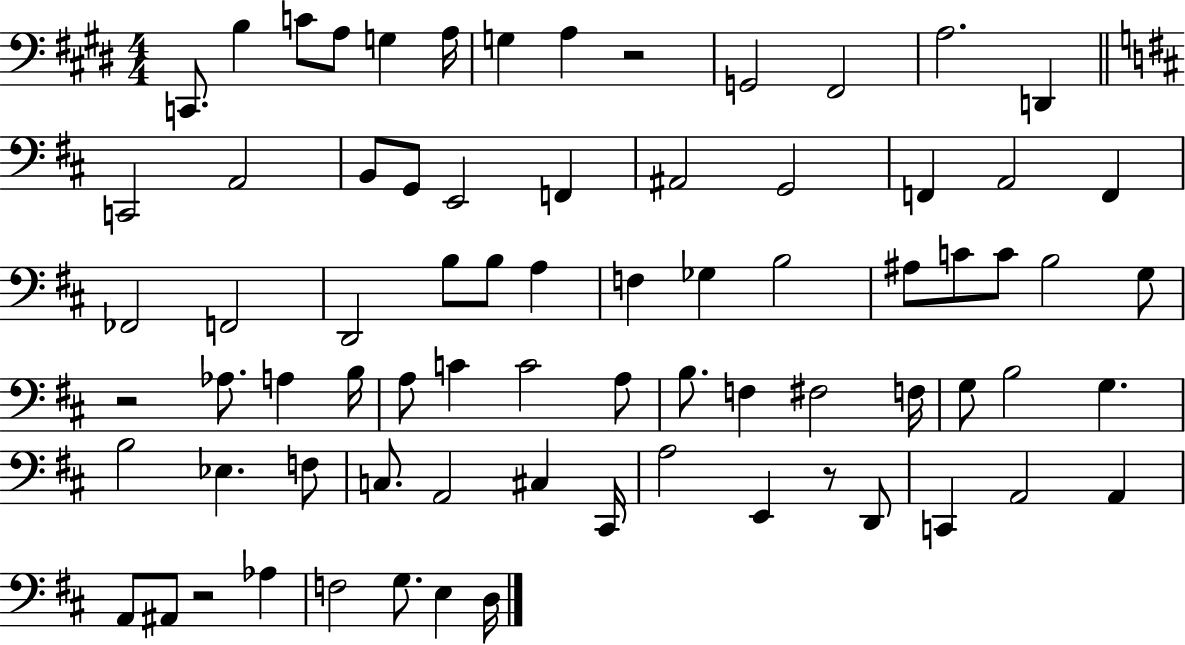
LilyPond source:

{
  \clef bass
  \numericTimeSignature
  \time 4/4
  \key e \major
  c,8. b4 c'8 a8 g4 a16 | g4 a4 r2 | g,2 fis,2 | a2. d,4 | \break \bar "||" \break \key b \minor c,2 a,2 | b,8 g,8 e,2 f,4 | ais,2 g,2 | f,4 a,2 f,4 | \break fes,2 f,2 | d,2 b8 b8 a4 | f4 ges4 b2 | ais8 c'8 c'8 b2 g8 | \break r2 aes8. a4 b16 | a8 c'4 c'2 a8 | b8. f4 fis2 f16 | g8 b2 g4. | \break b2 ees4. f8 | c8. a,2 cis4 cis,16 | a2 e,4 r8 d,8 | c,4 a,2 a,4 | \break a,8 ais,8 r2 aes4 | f2 g8. e4 d16 | \bar "|."
}